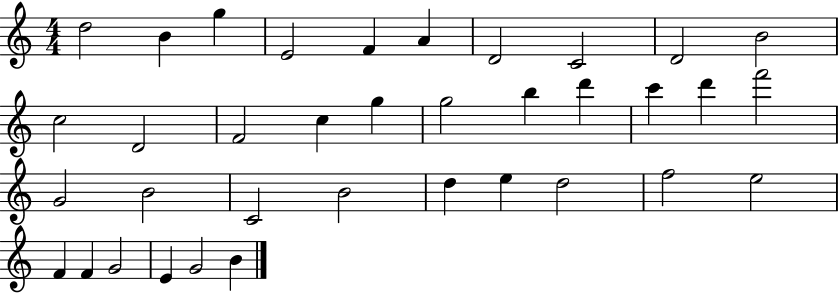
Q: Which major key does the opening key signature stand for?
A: C major